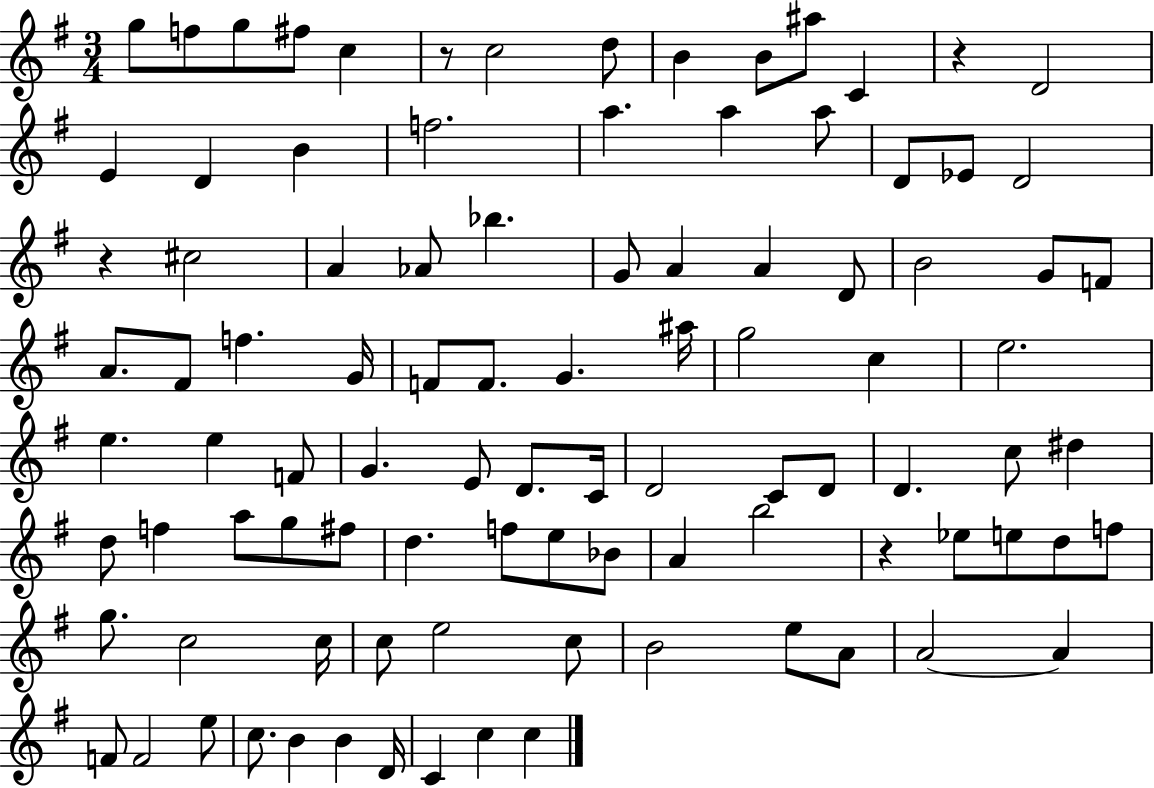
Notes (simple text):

G5/e F5/e G5/e F#5/e C5/q R/e C5/h D5/e B4/q B4/e A#5/e C4/q R/q D4/h E4/q D4/q B4/q F5/h. A5/q. A5/q A5/e D4/e Eb4/e D4/h R/q C#5/h A4/q Ab4/e Bb5/q. G4/e A4/q A4/q D4/e B4/h G4/e F4/e A4/e. F#4/e F5/q. G4/s F4/e F4/e. G4/q. A#5/s G5/h C5/q E5/h. E5/q. E5/q F4/e G4/q. E4/e D4/e. C4/s D4/h C4/e D4/e D4/q. C5/e D#5/q D5/e F5/q A5/e G5/e F#5/e D5/q. F5/e E5/e Bb4/e A4/q B5/h R/q Eb5/e E5/e D5/e F5/e G5/e. C5/h C5/s C5/e E5/h C5/e B4/h E5/e A4/e A4/h A4/q F4/e F4/h E5/e C5/e. B4/q B4/q D4/s C4/q C5/q C5/q